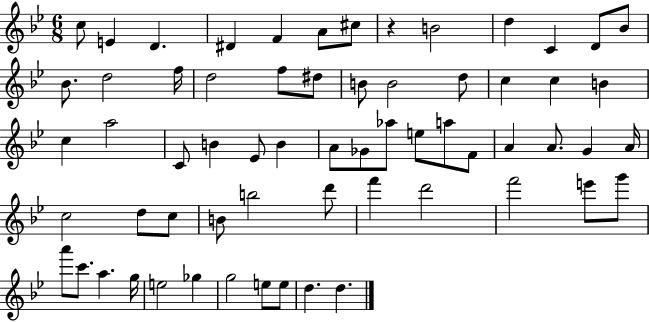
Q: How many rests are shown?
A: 1